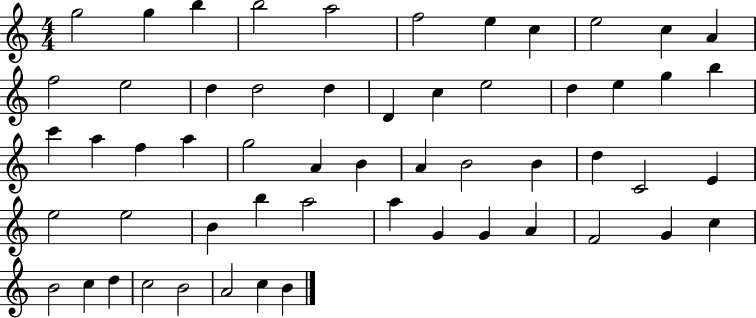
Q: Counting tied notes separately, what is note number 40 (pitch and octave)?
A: B5